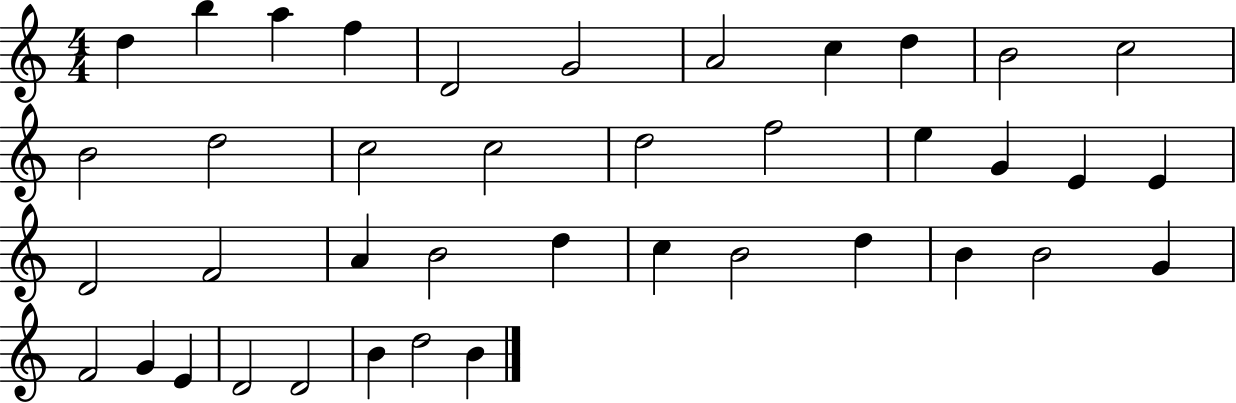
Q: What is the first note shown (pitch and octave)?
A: D5